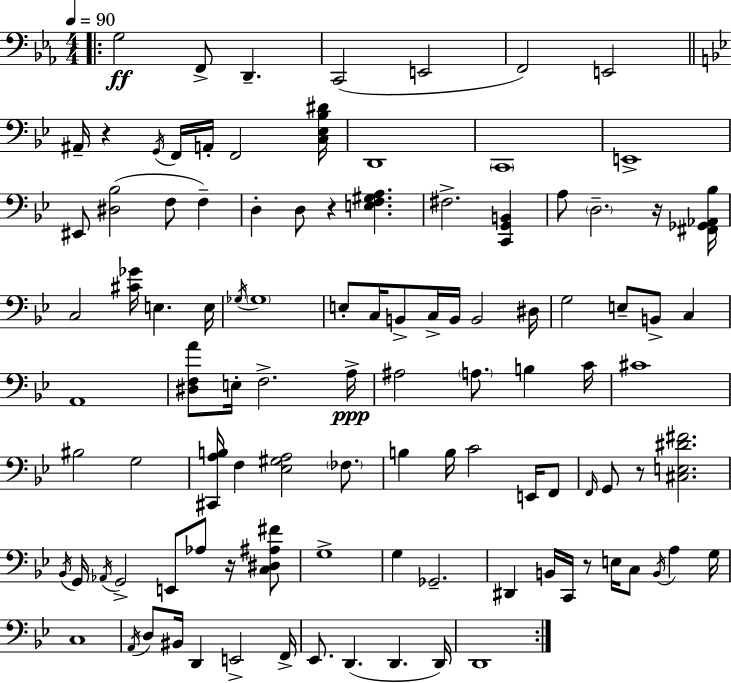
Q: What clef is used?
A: bass